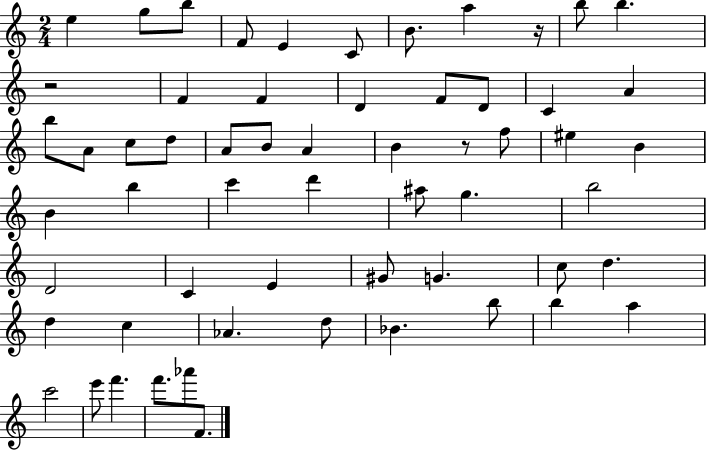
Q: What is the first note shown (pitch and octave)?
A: E5